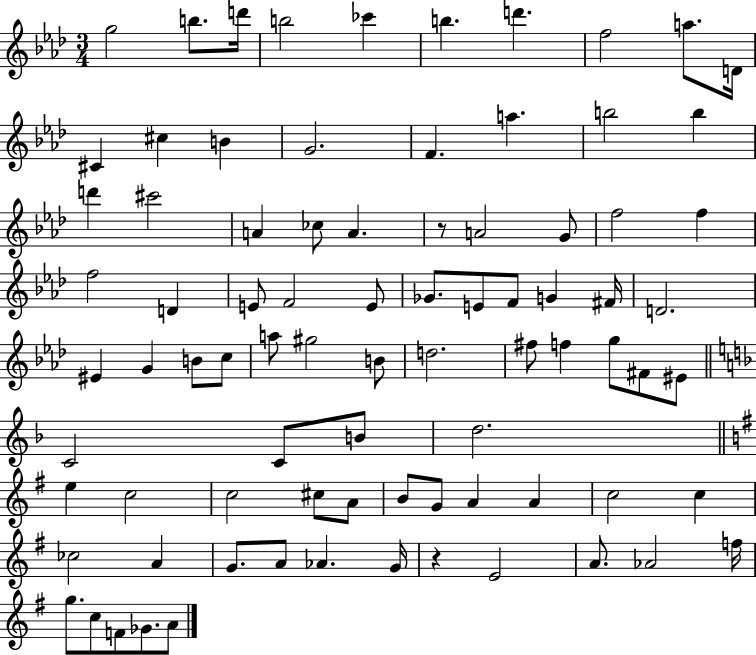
G5/h B5/e. D6/s B5/h Cb6/q B5/q. D6/q. F5/h A5/e. D4/s C#4/q C#5/q B4/q G4/h. F4/q. A5/q. B5/h B5/q D6/q C#6/h A4/q Cb5/e A4/q. R/e A4/h G4/e F5/h F5/q F5/h D4/q E4/e F4/h E4/e Gb4/e. E4/e F4/e G4/q F#4/s D4/h. E#4/q G4/q B4/e C5/e A5/e G#5/h B4/e D5/h. F#5/e F5/q G5/e F#4/e E#4/e C4/h C4/e B4/e D5/h. E5/q C5/h C5/h C#5/e A4/e B4/e G4/e A4/q A4/q C5/h C5/q Cb5/h A4/q G4/e. A4/e Ab4/q. G4/s R/q E4/h A4/e. Ab4/h F5/s G5/e. C5/e F4/e Gb4/e. A4/e